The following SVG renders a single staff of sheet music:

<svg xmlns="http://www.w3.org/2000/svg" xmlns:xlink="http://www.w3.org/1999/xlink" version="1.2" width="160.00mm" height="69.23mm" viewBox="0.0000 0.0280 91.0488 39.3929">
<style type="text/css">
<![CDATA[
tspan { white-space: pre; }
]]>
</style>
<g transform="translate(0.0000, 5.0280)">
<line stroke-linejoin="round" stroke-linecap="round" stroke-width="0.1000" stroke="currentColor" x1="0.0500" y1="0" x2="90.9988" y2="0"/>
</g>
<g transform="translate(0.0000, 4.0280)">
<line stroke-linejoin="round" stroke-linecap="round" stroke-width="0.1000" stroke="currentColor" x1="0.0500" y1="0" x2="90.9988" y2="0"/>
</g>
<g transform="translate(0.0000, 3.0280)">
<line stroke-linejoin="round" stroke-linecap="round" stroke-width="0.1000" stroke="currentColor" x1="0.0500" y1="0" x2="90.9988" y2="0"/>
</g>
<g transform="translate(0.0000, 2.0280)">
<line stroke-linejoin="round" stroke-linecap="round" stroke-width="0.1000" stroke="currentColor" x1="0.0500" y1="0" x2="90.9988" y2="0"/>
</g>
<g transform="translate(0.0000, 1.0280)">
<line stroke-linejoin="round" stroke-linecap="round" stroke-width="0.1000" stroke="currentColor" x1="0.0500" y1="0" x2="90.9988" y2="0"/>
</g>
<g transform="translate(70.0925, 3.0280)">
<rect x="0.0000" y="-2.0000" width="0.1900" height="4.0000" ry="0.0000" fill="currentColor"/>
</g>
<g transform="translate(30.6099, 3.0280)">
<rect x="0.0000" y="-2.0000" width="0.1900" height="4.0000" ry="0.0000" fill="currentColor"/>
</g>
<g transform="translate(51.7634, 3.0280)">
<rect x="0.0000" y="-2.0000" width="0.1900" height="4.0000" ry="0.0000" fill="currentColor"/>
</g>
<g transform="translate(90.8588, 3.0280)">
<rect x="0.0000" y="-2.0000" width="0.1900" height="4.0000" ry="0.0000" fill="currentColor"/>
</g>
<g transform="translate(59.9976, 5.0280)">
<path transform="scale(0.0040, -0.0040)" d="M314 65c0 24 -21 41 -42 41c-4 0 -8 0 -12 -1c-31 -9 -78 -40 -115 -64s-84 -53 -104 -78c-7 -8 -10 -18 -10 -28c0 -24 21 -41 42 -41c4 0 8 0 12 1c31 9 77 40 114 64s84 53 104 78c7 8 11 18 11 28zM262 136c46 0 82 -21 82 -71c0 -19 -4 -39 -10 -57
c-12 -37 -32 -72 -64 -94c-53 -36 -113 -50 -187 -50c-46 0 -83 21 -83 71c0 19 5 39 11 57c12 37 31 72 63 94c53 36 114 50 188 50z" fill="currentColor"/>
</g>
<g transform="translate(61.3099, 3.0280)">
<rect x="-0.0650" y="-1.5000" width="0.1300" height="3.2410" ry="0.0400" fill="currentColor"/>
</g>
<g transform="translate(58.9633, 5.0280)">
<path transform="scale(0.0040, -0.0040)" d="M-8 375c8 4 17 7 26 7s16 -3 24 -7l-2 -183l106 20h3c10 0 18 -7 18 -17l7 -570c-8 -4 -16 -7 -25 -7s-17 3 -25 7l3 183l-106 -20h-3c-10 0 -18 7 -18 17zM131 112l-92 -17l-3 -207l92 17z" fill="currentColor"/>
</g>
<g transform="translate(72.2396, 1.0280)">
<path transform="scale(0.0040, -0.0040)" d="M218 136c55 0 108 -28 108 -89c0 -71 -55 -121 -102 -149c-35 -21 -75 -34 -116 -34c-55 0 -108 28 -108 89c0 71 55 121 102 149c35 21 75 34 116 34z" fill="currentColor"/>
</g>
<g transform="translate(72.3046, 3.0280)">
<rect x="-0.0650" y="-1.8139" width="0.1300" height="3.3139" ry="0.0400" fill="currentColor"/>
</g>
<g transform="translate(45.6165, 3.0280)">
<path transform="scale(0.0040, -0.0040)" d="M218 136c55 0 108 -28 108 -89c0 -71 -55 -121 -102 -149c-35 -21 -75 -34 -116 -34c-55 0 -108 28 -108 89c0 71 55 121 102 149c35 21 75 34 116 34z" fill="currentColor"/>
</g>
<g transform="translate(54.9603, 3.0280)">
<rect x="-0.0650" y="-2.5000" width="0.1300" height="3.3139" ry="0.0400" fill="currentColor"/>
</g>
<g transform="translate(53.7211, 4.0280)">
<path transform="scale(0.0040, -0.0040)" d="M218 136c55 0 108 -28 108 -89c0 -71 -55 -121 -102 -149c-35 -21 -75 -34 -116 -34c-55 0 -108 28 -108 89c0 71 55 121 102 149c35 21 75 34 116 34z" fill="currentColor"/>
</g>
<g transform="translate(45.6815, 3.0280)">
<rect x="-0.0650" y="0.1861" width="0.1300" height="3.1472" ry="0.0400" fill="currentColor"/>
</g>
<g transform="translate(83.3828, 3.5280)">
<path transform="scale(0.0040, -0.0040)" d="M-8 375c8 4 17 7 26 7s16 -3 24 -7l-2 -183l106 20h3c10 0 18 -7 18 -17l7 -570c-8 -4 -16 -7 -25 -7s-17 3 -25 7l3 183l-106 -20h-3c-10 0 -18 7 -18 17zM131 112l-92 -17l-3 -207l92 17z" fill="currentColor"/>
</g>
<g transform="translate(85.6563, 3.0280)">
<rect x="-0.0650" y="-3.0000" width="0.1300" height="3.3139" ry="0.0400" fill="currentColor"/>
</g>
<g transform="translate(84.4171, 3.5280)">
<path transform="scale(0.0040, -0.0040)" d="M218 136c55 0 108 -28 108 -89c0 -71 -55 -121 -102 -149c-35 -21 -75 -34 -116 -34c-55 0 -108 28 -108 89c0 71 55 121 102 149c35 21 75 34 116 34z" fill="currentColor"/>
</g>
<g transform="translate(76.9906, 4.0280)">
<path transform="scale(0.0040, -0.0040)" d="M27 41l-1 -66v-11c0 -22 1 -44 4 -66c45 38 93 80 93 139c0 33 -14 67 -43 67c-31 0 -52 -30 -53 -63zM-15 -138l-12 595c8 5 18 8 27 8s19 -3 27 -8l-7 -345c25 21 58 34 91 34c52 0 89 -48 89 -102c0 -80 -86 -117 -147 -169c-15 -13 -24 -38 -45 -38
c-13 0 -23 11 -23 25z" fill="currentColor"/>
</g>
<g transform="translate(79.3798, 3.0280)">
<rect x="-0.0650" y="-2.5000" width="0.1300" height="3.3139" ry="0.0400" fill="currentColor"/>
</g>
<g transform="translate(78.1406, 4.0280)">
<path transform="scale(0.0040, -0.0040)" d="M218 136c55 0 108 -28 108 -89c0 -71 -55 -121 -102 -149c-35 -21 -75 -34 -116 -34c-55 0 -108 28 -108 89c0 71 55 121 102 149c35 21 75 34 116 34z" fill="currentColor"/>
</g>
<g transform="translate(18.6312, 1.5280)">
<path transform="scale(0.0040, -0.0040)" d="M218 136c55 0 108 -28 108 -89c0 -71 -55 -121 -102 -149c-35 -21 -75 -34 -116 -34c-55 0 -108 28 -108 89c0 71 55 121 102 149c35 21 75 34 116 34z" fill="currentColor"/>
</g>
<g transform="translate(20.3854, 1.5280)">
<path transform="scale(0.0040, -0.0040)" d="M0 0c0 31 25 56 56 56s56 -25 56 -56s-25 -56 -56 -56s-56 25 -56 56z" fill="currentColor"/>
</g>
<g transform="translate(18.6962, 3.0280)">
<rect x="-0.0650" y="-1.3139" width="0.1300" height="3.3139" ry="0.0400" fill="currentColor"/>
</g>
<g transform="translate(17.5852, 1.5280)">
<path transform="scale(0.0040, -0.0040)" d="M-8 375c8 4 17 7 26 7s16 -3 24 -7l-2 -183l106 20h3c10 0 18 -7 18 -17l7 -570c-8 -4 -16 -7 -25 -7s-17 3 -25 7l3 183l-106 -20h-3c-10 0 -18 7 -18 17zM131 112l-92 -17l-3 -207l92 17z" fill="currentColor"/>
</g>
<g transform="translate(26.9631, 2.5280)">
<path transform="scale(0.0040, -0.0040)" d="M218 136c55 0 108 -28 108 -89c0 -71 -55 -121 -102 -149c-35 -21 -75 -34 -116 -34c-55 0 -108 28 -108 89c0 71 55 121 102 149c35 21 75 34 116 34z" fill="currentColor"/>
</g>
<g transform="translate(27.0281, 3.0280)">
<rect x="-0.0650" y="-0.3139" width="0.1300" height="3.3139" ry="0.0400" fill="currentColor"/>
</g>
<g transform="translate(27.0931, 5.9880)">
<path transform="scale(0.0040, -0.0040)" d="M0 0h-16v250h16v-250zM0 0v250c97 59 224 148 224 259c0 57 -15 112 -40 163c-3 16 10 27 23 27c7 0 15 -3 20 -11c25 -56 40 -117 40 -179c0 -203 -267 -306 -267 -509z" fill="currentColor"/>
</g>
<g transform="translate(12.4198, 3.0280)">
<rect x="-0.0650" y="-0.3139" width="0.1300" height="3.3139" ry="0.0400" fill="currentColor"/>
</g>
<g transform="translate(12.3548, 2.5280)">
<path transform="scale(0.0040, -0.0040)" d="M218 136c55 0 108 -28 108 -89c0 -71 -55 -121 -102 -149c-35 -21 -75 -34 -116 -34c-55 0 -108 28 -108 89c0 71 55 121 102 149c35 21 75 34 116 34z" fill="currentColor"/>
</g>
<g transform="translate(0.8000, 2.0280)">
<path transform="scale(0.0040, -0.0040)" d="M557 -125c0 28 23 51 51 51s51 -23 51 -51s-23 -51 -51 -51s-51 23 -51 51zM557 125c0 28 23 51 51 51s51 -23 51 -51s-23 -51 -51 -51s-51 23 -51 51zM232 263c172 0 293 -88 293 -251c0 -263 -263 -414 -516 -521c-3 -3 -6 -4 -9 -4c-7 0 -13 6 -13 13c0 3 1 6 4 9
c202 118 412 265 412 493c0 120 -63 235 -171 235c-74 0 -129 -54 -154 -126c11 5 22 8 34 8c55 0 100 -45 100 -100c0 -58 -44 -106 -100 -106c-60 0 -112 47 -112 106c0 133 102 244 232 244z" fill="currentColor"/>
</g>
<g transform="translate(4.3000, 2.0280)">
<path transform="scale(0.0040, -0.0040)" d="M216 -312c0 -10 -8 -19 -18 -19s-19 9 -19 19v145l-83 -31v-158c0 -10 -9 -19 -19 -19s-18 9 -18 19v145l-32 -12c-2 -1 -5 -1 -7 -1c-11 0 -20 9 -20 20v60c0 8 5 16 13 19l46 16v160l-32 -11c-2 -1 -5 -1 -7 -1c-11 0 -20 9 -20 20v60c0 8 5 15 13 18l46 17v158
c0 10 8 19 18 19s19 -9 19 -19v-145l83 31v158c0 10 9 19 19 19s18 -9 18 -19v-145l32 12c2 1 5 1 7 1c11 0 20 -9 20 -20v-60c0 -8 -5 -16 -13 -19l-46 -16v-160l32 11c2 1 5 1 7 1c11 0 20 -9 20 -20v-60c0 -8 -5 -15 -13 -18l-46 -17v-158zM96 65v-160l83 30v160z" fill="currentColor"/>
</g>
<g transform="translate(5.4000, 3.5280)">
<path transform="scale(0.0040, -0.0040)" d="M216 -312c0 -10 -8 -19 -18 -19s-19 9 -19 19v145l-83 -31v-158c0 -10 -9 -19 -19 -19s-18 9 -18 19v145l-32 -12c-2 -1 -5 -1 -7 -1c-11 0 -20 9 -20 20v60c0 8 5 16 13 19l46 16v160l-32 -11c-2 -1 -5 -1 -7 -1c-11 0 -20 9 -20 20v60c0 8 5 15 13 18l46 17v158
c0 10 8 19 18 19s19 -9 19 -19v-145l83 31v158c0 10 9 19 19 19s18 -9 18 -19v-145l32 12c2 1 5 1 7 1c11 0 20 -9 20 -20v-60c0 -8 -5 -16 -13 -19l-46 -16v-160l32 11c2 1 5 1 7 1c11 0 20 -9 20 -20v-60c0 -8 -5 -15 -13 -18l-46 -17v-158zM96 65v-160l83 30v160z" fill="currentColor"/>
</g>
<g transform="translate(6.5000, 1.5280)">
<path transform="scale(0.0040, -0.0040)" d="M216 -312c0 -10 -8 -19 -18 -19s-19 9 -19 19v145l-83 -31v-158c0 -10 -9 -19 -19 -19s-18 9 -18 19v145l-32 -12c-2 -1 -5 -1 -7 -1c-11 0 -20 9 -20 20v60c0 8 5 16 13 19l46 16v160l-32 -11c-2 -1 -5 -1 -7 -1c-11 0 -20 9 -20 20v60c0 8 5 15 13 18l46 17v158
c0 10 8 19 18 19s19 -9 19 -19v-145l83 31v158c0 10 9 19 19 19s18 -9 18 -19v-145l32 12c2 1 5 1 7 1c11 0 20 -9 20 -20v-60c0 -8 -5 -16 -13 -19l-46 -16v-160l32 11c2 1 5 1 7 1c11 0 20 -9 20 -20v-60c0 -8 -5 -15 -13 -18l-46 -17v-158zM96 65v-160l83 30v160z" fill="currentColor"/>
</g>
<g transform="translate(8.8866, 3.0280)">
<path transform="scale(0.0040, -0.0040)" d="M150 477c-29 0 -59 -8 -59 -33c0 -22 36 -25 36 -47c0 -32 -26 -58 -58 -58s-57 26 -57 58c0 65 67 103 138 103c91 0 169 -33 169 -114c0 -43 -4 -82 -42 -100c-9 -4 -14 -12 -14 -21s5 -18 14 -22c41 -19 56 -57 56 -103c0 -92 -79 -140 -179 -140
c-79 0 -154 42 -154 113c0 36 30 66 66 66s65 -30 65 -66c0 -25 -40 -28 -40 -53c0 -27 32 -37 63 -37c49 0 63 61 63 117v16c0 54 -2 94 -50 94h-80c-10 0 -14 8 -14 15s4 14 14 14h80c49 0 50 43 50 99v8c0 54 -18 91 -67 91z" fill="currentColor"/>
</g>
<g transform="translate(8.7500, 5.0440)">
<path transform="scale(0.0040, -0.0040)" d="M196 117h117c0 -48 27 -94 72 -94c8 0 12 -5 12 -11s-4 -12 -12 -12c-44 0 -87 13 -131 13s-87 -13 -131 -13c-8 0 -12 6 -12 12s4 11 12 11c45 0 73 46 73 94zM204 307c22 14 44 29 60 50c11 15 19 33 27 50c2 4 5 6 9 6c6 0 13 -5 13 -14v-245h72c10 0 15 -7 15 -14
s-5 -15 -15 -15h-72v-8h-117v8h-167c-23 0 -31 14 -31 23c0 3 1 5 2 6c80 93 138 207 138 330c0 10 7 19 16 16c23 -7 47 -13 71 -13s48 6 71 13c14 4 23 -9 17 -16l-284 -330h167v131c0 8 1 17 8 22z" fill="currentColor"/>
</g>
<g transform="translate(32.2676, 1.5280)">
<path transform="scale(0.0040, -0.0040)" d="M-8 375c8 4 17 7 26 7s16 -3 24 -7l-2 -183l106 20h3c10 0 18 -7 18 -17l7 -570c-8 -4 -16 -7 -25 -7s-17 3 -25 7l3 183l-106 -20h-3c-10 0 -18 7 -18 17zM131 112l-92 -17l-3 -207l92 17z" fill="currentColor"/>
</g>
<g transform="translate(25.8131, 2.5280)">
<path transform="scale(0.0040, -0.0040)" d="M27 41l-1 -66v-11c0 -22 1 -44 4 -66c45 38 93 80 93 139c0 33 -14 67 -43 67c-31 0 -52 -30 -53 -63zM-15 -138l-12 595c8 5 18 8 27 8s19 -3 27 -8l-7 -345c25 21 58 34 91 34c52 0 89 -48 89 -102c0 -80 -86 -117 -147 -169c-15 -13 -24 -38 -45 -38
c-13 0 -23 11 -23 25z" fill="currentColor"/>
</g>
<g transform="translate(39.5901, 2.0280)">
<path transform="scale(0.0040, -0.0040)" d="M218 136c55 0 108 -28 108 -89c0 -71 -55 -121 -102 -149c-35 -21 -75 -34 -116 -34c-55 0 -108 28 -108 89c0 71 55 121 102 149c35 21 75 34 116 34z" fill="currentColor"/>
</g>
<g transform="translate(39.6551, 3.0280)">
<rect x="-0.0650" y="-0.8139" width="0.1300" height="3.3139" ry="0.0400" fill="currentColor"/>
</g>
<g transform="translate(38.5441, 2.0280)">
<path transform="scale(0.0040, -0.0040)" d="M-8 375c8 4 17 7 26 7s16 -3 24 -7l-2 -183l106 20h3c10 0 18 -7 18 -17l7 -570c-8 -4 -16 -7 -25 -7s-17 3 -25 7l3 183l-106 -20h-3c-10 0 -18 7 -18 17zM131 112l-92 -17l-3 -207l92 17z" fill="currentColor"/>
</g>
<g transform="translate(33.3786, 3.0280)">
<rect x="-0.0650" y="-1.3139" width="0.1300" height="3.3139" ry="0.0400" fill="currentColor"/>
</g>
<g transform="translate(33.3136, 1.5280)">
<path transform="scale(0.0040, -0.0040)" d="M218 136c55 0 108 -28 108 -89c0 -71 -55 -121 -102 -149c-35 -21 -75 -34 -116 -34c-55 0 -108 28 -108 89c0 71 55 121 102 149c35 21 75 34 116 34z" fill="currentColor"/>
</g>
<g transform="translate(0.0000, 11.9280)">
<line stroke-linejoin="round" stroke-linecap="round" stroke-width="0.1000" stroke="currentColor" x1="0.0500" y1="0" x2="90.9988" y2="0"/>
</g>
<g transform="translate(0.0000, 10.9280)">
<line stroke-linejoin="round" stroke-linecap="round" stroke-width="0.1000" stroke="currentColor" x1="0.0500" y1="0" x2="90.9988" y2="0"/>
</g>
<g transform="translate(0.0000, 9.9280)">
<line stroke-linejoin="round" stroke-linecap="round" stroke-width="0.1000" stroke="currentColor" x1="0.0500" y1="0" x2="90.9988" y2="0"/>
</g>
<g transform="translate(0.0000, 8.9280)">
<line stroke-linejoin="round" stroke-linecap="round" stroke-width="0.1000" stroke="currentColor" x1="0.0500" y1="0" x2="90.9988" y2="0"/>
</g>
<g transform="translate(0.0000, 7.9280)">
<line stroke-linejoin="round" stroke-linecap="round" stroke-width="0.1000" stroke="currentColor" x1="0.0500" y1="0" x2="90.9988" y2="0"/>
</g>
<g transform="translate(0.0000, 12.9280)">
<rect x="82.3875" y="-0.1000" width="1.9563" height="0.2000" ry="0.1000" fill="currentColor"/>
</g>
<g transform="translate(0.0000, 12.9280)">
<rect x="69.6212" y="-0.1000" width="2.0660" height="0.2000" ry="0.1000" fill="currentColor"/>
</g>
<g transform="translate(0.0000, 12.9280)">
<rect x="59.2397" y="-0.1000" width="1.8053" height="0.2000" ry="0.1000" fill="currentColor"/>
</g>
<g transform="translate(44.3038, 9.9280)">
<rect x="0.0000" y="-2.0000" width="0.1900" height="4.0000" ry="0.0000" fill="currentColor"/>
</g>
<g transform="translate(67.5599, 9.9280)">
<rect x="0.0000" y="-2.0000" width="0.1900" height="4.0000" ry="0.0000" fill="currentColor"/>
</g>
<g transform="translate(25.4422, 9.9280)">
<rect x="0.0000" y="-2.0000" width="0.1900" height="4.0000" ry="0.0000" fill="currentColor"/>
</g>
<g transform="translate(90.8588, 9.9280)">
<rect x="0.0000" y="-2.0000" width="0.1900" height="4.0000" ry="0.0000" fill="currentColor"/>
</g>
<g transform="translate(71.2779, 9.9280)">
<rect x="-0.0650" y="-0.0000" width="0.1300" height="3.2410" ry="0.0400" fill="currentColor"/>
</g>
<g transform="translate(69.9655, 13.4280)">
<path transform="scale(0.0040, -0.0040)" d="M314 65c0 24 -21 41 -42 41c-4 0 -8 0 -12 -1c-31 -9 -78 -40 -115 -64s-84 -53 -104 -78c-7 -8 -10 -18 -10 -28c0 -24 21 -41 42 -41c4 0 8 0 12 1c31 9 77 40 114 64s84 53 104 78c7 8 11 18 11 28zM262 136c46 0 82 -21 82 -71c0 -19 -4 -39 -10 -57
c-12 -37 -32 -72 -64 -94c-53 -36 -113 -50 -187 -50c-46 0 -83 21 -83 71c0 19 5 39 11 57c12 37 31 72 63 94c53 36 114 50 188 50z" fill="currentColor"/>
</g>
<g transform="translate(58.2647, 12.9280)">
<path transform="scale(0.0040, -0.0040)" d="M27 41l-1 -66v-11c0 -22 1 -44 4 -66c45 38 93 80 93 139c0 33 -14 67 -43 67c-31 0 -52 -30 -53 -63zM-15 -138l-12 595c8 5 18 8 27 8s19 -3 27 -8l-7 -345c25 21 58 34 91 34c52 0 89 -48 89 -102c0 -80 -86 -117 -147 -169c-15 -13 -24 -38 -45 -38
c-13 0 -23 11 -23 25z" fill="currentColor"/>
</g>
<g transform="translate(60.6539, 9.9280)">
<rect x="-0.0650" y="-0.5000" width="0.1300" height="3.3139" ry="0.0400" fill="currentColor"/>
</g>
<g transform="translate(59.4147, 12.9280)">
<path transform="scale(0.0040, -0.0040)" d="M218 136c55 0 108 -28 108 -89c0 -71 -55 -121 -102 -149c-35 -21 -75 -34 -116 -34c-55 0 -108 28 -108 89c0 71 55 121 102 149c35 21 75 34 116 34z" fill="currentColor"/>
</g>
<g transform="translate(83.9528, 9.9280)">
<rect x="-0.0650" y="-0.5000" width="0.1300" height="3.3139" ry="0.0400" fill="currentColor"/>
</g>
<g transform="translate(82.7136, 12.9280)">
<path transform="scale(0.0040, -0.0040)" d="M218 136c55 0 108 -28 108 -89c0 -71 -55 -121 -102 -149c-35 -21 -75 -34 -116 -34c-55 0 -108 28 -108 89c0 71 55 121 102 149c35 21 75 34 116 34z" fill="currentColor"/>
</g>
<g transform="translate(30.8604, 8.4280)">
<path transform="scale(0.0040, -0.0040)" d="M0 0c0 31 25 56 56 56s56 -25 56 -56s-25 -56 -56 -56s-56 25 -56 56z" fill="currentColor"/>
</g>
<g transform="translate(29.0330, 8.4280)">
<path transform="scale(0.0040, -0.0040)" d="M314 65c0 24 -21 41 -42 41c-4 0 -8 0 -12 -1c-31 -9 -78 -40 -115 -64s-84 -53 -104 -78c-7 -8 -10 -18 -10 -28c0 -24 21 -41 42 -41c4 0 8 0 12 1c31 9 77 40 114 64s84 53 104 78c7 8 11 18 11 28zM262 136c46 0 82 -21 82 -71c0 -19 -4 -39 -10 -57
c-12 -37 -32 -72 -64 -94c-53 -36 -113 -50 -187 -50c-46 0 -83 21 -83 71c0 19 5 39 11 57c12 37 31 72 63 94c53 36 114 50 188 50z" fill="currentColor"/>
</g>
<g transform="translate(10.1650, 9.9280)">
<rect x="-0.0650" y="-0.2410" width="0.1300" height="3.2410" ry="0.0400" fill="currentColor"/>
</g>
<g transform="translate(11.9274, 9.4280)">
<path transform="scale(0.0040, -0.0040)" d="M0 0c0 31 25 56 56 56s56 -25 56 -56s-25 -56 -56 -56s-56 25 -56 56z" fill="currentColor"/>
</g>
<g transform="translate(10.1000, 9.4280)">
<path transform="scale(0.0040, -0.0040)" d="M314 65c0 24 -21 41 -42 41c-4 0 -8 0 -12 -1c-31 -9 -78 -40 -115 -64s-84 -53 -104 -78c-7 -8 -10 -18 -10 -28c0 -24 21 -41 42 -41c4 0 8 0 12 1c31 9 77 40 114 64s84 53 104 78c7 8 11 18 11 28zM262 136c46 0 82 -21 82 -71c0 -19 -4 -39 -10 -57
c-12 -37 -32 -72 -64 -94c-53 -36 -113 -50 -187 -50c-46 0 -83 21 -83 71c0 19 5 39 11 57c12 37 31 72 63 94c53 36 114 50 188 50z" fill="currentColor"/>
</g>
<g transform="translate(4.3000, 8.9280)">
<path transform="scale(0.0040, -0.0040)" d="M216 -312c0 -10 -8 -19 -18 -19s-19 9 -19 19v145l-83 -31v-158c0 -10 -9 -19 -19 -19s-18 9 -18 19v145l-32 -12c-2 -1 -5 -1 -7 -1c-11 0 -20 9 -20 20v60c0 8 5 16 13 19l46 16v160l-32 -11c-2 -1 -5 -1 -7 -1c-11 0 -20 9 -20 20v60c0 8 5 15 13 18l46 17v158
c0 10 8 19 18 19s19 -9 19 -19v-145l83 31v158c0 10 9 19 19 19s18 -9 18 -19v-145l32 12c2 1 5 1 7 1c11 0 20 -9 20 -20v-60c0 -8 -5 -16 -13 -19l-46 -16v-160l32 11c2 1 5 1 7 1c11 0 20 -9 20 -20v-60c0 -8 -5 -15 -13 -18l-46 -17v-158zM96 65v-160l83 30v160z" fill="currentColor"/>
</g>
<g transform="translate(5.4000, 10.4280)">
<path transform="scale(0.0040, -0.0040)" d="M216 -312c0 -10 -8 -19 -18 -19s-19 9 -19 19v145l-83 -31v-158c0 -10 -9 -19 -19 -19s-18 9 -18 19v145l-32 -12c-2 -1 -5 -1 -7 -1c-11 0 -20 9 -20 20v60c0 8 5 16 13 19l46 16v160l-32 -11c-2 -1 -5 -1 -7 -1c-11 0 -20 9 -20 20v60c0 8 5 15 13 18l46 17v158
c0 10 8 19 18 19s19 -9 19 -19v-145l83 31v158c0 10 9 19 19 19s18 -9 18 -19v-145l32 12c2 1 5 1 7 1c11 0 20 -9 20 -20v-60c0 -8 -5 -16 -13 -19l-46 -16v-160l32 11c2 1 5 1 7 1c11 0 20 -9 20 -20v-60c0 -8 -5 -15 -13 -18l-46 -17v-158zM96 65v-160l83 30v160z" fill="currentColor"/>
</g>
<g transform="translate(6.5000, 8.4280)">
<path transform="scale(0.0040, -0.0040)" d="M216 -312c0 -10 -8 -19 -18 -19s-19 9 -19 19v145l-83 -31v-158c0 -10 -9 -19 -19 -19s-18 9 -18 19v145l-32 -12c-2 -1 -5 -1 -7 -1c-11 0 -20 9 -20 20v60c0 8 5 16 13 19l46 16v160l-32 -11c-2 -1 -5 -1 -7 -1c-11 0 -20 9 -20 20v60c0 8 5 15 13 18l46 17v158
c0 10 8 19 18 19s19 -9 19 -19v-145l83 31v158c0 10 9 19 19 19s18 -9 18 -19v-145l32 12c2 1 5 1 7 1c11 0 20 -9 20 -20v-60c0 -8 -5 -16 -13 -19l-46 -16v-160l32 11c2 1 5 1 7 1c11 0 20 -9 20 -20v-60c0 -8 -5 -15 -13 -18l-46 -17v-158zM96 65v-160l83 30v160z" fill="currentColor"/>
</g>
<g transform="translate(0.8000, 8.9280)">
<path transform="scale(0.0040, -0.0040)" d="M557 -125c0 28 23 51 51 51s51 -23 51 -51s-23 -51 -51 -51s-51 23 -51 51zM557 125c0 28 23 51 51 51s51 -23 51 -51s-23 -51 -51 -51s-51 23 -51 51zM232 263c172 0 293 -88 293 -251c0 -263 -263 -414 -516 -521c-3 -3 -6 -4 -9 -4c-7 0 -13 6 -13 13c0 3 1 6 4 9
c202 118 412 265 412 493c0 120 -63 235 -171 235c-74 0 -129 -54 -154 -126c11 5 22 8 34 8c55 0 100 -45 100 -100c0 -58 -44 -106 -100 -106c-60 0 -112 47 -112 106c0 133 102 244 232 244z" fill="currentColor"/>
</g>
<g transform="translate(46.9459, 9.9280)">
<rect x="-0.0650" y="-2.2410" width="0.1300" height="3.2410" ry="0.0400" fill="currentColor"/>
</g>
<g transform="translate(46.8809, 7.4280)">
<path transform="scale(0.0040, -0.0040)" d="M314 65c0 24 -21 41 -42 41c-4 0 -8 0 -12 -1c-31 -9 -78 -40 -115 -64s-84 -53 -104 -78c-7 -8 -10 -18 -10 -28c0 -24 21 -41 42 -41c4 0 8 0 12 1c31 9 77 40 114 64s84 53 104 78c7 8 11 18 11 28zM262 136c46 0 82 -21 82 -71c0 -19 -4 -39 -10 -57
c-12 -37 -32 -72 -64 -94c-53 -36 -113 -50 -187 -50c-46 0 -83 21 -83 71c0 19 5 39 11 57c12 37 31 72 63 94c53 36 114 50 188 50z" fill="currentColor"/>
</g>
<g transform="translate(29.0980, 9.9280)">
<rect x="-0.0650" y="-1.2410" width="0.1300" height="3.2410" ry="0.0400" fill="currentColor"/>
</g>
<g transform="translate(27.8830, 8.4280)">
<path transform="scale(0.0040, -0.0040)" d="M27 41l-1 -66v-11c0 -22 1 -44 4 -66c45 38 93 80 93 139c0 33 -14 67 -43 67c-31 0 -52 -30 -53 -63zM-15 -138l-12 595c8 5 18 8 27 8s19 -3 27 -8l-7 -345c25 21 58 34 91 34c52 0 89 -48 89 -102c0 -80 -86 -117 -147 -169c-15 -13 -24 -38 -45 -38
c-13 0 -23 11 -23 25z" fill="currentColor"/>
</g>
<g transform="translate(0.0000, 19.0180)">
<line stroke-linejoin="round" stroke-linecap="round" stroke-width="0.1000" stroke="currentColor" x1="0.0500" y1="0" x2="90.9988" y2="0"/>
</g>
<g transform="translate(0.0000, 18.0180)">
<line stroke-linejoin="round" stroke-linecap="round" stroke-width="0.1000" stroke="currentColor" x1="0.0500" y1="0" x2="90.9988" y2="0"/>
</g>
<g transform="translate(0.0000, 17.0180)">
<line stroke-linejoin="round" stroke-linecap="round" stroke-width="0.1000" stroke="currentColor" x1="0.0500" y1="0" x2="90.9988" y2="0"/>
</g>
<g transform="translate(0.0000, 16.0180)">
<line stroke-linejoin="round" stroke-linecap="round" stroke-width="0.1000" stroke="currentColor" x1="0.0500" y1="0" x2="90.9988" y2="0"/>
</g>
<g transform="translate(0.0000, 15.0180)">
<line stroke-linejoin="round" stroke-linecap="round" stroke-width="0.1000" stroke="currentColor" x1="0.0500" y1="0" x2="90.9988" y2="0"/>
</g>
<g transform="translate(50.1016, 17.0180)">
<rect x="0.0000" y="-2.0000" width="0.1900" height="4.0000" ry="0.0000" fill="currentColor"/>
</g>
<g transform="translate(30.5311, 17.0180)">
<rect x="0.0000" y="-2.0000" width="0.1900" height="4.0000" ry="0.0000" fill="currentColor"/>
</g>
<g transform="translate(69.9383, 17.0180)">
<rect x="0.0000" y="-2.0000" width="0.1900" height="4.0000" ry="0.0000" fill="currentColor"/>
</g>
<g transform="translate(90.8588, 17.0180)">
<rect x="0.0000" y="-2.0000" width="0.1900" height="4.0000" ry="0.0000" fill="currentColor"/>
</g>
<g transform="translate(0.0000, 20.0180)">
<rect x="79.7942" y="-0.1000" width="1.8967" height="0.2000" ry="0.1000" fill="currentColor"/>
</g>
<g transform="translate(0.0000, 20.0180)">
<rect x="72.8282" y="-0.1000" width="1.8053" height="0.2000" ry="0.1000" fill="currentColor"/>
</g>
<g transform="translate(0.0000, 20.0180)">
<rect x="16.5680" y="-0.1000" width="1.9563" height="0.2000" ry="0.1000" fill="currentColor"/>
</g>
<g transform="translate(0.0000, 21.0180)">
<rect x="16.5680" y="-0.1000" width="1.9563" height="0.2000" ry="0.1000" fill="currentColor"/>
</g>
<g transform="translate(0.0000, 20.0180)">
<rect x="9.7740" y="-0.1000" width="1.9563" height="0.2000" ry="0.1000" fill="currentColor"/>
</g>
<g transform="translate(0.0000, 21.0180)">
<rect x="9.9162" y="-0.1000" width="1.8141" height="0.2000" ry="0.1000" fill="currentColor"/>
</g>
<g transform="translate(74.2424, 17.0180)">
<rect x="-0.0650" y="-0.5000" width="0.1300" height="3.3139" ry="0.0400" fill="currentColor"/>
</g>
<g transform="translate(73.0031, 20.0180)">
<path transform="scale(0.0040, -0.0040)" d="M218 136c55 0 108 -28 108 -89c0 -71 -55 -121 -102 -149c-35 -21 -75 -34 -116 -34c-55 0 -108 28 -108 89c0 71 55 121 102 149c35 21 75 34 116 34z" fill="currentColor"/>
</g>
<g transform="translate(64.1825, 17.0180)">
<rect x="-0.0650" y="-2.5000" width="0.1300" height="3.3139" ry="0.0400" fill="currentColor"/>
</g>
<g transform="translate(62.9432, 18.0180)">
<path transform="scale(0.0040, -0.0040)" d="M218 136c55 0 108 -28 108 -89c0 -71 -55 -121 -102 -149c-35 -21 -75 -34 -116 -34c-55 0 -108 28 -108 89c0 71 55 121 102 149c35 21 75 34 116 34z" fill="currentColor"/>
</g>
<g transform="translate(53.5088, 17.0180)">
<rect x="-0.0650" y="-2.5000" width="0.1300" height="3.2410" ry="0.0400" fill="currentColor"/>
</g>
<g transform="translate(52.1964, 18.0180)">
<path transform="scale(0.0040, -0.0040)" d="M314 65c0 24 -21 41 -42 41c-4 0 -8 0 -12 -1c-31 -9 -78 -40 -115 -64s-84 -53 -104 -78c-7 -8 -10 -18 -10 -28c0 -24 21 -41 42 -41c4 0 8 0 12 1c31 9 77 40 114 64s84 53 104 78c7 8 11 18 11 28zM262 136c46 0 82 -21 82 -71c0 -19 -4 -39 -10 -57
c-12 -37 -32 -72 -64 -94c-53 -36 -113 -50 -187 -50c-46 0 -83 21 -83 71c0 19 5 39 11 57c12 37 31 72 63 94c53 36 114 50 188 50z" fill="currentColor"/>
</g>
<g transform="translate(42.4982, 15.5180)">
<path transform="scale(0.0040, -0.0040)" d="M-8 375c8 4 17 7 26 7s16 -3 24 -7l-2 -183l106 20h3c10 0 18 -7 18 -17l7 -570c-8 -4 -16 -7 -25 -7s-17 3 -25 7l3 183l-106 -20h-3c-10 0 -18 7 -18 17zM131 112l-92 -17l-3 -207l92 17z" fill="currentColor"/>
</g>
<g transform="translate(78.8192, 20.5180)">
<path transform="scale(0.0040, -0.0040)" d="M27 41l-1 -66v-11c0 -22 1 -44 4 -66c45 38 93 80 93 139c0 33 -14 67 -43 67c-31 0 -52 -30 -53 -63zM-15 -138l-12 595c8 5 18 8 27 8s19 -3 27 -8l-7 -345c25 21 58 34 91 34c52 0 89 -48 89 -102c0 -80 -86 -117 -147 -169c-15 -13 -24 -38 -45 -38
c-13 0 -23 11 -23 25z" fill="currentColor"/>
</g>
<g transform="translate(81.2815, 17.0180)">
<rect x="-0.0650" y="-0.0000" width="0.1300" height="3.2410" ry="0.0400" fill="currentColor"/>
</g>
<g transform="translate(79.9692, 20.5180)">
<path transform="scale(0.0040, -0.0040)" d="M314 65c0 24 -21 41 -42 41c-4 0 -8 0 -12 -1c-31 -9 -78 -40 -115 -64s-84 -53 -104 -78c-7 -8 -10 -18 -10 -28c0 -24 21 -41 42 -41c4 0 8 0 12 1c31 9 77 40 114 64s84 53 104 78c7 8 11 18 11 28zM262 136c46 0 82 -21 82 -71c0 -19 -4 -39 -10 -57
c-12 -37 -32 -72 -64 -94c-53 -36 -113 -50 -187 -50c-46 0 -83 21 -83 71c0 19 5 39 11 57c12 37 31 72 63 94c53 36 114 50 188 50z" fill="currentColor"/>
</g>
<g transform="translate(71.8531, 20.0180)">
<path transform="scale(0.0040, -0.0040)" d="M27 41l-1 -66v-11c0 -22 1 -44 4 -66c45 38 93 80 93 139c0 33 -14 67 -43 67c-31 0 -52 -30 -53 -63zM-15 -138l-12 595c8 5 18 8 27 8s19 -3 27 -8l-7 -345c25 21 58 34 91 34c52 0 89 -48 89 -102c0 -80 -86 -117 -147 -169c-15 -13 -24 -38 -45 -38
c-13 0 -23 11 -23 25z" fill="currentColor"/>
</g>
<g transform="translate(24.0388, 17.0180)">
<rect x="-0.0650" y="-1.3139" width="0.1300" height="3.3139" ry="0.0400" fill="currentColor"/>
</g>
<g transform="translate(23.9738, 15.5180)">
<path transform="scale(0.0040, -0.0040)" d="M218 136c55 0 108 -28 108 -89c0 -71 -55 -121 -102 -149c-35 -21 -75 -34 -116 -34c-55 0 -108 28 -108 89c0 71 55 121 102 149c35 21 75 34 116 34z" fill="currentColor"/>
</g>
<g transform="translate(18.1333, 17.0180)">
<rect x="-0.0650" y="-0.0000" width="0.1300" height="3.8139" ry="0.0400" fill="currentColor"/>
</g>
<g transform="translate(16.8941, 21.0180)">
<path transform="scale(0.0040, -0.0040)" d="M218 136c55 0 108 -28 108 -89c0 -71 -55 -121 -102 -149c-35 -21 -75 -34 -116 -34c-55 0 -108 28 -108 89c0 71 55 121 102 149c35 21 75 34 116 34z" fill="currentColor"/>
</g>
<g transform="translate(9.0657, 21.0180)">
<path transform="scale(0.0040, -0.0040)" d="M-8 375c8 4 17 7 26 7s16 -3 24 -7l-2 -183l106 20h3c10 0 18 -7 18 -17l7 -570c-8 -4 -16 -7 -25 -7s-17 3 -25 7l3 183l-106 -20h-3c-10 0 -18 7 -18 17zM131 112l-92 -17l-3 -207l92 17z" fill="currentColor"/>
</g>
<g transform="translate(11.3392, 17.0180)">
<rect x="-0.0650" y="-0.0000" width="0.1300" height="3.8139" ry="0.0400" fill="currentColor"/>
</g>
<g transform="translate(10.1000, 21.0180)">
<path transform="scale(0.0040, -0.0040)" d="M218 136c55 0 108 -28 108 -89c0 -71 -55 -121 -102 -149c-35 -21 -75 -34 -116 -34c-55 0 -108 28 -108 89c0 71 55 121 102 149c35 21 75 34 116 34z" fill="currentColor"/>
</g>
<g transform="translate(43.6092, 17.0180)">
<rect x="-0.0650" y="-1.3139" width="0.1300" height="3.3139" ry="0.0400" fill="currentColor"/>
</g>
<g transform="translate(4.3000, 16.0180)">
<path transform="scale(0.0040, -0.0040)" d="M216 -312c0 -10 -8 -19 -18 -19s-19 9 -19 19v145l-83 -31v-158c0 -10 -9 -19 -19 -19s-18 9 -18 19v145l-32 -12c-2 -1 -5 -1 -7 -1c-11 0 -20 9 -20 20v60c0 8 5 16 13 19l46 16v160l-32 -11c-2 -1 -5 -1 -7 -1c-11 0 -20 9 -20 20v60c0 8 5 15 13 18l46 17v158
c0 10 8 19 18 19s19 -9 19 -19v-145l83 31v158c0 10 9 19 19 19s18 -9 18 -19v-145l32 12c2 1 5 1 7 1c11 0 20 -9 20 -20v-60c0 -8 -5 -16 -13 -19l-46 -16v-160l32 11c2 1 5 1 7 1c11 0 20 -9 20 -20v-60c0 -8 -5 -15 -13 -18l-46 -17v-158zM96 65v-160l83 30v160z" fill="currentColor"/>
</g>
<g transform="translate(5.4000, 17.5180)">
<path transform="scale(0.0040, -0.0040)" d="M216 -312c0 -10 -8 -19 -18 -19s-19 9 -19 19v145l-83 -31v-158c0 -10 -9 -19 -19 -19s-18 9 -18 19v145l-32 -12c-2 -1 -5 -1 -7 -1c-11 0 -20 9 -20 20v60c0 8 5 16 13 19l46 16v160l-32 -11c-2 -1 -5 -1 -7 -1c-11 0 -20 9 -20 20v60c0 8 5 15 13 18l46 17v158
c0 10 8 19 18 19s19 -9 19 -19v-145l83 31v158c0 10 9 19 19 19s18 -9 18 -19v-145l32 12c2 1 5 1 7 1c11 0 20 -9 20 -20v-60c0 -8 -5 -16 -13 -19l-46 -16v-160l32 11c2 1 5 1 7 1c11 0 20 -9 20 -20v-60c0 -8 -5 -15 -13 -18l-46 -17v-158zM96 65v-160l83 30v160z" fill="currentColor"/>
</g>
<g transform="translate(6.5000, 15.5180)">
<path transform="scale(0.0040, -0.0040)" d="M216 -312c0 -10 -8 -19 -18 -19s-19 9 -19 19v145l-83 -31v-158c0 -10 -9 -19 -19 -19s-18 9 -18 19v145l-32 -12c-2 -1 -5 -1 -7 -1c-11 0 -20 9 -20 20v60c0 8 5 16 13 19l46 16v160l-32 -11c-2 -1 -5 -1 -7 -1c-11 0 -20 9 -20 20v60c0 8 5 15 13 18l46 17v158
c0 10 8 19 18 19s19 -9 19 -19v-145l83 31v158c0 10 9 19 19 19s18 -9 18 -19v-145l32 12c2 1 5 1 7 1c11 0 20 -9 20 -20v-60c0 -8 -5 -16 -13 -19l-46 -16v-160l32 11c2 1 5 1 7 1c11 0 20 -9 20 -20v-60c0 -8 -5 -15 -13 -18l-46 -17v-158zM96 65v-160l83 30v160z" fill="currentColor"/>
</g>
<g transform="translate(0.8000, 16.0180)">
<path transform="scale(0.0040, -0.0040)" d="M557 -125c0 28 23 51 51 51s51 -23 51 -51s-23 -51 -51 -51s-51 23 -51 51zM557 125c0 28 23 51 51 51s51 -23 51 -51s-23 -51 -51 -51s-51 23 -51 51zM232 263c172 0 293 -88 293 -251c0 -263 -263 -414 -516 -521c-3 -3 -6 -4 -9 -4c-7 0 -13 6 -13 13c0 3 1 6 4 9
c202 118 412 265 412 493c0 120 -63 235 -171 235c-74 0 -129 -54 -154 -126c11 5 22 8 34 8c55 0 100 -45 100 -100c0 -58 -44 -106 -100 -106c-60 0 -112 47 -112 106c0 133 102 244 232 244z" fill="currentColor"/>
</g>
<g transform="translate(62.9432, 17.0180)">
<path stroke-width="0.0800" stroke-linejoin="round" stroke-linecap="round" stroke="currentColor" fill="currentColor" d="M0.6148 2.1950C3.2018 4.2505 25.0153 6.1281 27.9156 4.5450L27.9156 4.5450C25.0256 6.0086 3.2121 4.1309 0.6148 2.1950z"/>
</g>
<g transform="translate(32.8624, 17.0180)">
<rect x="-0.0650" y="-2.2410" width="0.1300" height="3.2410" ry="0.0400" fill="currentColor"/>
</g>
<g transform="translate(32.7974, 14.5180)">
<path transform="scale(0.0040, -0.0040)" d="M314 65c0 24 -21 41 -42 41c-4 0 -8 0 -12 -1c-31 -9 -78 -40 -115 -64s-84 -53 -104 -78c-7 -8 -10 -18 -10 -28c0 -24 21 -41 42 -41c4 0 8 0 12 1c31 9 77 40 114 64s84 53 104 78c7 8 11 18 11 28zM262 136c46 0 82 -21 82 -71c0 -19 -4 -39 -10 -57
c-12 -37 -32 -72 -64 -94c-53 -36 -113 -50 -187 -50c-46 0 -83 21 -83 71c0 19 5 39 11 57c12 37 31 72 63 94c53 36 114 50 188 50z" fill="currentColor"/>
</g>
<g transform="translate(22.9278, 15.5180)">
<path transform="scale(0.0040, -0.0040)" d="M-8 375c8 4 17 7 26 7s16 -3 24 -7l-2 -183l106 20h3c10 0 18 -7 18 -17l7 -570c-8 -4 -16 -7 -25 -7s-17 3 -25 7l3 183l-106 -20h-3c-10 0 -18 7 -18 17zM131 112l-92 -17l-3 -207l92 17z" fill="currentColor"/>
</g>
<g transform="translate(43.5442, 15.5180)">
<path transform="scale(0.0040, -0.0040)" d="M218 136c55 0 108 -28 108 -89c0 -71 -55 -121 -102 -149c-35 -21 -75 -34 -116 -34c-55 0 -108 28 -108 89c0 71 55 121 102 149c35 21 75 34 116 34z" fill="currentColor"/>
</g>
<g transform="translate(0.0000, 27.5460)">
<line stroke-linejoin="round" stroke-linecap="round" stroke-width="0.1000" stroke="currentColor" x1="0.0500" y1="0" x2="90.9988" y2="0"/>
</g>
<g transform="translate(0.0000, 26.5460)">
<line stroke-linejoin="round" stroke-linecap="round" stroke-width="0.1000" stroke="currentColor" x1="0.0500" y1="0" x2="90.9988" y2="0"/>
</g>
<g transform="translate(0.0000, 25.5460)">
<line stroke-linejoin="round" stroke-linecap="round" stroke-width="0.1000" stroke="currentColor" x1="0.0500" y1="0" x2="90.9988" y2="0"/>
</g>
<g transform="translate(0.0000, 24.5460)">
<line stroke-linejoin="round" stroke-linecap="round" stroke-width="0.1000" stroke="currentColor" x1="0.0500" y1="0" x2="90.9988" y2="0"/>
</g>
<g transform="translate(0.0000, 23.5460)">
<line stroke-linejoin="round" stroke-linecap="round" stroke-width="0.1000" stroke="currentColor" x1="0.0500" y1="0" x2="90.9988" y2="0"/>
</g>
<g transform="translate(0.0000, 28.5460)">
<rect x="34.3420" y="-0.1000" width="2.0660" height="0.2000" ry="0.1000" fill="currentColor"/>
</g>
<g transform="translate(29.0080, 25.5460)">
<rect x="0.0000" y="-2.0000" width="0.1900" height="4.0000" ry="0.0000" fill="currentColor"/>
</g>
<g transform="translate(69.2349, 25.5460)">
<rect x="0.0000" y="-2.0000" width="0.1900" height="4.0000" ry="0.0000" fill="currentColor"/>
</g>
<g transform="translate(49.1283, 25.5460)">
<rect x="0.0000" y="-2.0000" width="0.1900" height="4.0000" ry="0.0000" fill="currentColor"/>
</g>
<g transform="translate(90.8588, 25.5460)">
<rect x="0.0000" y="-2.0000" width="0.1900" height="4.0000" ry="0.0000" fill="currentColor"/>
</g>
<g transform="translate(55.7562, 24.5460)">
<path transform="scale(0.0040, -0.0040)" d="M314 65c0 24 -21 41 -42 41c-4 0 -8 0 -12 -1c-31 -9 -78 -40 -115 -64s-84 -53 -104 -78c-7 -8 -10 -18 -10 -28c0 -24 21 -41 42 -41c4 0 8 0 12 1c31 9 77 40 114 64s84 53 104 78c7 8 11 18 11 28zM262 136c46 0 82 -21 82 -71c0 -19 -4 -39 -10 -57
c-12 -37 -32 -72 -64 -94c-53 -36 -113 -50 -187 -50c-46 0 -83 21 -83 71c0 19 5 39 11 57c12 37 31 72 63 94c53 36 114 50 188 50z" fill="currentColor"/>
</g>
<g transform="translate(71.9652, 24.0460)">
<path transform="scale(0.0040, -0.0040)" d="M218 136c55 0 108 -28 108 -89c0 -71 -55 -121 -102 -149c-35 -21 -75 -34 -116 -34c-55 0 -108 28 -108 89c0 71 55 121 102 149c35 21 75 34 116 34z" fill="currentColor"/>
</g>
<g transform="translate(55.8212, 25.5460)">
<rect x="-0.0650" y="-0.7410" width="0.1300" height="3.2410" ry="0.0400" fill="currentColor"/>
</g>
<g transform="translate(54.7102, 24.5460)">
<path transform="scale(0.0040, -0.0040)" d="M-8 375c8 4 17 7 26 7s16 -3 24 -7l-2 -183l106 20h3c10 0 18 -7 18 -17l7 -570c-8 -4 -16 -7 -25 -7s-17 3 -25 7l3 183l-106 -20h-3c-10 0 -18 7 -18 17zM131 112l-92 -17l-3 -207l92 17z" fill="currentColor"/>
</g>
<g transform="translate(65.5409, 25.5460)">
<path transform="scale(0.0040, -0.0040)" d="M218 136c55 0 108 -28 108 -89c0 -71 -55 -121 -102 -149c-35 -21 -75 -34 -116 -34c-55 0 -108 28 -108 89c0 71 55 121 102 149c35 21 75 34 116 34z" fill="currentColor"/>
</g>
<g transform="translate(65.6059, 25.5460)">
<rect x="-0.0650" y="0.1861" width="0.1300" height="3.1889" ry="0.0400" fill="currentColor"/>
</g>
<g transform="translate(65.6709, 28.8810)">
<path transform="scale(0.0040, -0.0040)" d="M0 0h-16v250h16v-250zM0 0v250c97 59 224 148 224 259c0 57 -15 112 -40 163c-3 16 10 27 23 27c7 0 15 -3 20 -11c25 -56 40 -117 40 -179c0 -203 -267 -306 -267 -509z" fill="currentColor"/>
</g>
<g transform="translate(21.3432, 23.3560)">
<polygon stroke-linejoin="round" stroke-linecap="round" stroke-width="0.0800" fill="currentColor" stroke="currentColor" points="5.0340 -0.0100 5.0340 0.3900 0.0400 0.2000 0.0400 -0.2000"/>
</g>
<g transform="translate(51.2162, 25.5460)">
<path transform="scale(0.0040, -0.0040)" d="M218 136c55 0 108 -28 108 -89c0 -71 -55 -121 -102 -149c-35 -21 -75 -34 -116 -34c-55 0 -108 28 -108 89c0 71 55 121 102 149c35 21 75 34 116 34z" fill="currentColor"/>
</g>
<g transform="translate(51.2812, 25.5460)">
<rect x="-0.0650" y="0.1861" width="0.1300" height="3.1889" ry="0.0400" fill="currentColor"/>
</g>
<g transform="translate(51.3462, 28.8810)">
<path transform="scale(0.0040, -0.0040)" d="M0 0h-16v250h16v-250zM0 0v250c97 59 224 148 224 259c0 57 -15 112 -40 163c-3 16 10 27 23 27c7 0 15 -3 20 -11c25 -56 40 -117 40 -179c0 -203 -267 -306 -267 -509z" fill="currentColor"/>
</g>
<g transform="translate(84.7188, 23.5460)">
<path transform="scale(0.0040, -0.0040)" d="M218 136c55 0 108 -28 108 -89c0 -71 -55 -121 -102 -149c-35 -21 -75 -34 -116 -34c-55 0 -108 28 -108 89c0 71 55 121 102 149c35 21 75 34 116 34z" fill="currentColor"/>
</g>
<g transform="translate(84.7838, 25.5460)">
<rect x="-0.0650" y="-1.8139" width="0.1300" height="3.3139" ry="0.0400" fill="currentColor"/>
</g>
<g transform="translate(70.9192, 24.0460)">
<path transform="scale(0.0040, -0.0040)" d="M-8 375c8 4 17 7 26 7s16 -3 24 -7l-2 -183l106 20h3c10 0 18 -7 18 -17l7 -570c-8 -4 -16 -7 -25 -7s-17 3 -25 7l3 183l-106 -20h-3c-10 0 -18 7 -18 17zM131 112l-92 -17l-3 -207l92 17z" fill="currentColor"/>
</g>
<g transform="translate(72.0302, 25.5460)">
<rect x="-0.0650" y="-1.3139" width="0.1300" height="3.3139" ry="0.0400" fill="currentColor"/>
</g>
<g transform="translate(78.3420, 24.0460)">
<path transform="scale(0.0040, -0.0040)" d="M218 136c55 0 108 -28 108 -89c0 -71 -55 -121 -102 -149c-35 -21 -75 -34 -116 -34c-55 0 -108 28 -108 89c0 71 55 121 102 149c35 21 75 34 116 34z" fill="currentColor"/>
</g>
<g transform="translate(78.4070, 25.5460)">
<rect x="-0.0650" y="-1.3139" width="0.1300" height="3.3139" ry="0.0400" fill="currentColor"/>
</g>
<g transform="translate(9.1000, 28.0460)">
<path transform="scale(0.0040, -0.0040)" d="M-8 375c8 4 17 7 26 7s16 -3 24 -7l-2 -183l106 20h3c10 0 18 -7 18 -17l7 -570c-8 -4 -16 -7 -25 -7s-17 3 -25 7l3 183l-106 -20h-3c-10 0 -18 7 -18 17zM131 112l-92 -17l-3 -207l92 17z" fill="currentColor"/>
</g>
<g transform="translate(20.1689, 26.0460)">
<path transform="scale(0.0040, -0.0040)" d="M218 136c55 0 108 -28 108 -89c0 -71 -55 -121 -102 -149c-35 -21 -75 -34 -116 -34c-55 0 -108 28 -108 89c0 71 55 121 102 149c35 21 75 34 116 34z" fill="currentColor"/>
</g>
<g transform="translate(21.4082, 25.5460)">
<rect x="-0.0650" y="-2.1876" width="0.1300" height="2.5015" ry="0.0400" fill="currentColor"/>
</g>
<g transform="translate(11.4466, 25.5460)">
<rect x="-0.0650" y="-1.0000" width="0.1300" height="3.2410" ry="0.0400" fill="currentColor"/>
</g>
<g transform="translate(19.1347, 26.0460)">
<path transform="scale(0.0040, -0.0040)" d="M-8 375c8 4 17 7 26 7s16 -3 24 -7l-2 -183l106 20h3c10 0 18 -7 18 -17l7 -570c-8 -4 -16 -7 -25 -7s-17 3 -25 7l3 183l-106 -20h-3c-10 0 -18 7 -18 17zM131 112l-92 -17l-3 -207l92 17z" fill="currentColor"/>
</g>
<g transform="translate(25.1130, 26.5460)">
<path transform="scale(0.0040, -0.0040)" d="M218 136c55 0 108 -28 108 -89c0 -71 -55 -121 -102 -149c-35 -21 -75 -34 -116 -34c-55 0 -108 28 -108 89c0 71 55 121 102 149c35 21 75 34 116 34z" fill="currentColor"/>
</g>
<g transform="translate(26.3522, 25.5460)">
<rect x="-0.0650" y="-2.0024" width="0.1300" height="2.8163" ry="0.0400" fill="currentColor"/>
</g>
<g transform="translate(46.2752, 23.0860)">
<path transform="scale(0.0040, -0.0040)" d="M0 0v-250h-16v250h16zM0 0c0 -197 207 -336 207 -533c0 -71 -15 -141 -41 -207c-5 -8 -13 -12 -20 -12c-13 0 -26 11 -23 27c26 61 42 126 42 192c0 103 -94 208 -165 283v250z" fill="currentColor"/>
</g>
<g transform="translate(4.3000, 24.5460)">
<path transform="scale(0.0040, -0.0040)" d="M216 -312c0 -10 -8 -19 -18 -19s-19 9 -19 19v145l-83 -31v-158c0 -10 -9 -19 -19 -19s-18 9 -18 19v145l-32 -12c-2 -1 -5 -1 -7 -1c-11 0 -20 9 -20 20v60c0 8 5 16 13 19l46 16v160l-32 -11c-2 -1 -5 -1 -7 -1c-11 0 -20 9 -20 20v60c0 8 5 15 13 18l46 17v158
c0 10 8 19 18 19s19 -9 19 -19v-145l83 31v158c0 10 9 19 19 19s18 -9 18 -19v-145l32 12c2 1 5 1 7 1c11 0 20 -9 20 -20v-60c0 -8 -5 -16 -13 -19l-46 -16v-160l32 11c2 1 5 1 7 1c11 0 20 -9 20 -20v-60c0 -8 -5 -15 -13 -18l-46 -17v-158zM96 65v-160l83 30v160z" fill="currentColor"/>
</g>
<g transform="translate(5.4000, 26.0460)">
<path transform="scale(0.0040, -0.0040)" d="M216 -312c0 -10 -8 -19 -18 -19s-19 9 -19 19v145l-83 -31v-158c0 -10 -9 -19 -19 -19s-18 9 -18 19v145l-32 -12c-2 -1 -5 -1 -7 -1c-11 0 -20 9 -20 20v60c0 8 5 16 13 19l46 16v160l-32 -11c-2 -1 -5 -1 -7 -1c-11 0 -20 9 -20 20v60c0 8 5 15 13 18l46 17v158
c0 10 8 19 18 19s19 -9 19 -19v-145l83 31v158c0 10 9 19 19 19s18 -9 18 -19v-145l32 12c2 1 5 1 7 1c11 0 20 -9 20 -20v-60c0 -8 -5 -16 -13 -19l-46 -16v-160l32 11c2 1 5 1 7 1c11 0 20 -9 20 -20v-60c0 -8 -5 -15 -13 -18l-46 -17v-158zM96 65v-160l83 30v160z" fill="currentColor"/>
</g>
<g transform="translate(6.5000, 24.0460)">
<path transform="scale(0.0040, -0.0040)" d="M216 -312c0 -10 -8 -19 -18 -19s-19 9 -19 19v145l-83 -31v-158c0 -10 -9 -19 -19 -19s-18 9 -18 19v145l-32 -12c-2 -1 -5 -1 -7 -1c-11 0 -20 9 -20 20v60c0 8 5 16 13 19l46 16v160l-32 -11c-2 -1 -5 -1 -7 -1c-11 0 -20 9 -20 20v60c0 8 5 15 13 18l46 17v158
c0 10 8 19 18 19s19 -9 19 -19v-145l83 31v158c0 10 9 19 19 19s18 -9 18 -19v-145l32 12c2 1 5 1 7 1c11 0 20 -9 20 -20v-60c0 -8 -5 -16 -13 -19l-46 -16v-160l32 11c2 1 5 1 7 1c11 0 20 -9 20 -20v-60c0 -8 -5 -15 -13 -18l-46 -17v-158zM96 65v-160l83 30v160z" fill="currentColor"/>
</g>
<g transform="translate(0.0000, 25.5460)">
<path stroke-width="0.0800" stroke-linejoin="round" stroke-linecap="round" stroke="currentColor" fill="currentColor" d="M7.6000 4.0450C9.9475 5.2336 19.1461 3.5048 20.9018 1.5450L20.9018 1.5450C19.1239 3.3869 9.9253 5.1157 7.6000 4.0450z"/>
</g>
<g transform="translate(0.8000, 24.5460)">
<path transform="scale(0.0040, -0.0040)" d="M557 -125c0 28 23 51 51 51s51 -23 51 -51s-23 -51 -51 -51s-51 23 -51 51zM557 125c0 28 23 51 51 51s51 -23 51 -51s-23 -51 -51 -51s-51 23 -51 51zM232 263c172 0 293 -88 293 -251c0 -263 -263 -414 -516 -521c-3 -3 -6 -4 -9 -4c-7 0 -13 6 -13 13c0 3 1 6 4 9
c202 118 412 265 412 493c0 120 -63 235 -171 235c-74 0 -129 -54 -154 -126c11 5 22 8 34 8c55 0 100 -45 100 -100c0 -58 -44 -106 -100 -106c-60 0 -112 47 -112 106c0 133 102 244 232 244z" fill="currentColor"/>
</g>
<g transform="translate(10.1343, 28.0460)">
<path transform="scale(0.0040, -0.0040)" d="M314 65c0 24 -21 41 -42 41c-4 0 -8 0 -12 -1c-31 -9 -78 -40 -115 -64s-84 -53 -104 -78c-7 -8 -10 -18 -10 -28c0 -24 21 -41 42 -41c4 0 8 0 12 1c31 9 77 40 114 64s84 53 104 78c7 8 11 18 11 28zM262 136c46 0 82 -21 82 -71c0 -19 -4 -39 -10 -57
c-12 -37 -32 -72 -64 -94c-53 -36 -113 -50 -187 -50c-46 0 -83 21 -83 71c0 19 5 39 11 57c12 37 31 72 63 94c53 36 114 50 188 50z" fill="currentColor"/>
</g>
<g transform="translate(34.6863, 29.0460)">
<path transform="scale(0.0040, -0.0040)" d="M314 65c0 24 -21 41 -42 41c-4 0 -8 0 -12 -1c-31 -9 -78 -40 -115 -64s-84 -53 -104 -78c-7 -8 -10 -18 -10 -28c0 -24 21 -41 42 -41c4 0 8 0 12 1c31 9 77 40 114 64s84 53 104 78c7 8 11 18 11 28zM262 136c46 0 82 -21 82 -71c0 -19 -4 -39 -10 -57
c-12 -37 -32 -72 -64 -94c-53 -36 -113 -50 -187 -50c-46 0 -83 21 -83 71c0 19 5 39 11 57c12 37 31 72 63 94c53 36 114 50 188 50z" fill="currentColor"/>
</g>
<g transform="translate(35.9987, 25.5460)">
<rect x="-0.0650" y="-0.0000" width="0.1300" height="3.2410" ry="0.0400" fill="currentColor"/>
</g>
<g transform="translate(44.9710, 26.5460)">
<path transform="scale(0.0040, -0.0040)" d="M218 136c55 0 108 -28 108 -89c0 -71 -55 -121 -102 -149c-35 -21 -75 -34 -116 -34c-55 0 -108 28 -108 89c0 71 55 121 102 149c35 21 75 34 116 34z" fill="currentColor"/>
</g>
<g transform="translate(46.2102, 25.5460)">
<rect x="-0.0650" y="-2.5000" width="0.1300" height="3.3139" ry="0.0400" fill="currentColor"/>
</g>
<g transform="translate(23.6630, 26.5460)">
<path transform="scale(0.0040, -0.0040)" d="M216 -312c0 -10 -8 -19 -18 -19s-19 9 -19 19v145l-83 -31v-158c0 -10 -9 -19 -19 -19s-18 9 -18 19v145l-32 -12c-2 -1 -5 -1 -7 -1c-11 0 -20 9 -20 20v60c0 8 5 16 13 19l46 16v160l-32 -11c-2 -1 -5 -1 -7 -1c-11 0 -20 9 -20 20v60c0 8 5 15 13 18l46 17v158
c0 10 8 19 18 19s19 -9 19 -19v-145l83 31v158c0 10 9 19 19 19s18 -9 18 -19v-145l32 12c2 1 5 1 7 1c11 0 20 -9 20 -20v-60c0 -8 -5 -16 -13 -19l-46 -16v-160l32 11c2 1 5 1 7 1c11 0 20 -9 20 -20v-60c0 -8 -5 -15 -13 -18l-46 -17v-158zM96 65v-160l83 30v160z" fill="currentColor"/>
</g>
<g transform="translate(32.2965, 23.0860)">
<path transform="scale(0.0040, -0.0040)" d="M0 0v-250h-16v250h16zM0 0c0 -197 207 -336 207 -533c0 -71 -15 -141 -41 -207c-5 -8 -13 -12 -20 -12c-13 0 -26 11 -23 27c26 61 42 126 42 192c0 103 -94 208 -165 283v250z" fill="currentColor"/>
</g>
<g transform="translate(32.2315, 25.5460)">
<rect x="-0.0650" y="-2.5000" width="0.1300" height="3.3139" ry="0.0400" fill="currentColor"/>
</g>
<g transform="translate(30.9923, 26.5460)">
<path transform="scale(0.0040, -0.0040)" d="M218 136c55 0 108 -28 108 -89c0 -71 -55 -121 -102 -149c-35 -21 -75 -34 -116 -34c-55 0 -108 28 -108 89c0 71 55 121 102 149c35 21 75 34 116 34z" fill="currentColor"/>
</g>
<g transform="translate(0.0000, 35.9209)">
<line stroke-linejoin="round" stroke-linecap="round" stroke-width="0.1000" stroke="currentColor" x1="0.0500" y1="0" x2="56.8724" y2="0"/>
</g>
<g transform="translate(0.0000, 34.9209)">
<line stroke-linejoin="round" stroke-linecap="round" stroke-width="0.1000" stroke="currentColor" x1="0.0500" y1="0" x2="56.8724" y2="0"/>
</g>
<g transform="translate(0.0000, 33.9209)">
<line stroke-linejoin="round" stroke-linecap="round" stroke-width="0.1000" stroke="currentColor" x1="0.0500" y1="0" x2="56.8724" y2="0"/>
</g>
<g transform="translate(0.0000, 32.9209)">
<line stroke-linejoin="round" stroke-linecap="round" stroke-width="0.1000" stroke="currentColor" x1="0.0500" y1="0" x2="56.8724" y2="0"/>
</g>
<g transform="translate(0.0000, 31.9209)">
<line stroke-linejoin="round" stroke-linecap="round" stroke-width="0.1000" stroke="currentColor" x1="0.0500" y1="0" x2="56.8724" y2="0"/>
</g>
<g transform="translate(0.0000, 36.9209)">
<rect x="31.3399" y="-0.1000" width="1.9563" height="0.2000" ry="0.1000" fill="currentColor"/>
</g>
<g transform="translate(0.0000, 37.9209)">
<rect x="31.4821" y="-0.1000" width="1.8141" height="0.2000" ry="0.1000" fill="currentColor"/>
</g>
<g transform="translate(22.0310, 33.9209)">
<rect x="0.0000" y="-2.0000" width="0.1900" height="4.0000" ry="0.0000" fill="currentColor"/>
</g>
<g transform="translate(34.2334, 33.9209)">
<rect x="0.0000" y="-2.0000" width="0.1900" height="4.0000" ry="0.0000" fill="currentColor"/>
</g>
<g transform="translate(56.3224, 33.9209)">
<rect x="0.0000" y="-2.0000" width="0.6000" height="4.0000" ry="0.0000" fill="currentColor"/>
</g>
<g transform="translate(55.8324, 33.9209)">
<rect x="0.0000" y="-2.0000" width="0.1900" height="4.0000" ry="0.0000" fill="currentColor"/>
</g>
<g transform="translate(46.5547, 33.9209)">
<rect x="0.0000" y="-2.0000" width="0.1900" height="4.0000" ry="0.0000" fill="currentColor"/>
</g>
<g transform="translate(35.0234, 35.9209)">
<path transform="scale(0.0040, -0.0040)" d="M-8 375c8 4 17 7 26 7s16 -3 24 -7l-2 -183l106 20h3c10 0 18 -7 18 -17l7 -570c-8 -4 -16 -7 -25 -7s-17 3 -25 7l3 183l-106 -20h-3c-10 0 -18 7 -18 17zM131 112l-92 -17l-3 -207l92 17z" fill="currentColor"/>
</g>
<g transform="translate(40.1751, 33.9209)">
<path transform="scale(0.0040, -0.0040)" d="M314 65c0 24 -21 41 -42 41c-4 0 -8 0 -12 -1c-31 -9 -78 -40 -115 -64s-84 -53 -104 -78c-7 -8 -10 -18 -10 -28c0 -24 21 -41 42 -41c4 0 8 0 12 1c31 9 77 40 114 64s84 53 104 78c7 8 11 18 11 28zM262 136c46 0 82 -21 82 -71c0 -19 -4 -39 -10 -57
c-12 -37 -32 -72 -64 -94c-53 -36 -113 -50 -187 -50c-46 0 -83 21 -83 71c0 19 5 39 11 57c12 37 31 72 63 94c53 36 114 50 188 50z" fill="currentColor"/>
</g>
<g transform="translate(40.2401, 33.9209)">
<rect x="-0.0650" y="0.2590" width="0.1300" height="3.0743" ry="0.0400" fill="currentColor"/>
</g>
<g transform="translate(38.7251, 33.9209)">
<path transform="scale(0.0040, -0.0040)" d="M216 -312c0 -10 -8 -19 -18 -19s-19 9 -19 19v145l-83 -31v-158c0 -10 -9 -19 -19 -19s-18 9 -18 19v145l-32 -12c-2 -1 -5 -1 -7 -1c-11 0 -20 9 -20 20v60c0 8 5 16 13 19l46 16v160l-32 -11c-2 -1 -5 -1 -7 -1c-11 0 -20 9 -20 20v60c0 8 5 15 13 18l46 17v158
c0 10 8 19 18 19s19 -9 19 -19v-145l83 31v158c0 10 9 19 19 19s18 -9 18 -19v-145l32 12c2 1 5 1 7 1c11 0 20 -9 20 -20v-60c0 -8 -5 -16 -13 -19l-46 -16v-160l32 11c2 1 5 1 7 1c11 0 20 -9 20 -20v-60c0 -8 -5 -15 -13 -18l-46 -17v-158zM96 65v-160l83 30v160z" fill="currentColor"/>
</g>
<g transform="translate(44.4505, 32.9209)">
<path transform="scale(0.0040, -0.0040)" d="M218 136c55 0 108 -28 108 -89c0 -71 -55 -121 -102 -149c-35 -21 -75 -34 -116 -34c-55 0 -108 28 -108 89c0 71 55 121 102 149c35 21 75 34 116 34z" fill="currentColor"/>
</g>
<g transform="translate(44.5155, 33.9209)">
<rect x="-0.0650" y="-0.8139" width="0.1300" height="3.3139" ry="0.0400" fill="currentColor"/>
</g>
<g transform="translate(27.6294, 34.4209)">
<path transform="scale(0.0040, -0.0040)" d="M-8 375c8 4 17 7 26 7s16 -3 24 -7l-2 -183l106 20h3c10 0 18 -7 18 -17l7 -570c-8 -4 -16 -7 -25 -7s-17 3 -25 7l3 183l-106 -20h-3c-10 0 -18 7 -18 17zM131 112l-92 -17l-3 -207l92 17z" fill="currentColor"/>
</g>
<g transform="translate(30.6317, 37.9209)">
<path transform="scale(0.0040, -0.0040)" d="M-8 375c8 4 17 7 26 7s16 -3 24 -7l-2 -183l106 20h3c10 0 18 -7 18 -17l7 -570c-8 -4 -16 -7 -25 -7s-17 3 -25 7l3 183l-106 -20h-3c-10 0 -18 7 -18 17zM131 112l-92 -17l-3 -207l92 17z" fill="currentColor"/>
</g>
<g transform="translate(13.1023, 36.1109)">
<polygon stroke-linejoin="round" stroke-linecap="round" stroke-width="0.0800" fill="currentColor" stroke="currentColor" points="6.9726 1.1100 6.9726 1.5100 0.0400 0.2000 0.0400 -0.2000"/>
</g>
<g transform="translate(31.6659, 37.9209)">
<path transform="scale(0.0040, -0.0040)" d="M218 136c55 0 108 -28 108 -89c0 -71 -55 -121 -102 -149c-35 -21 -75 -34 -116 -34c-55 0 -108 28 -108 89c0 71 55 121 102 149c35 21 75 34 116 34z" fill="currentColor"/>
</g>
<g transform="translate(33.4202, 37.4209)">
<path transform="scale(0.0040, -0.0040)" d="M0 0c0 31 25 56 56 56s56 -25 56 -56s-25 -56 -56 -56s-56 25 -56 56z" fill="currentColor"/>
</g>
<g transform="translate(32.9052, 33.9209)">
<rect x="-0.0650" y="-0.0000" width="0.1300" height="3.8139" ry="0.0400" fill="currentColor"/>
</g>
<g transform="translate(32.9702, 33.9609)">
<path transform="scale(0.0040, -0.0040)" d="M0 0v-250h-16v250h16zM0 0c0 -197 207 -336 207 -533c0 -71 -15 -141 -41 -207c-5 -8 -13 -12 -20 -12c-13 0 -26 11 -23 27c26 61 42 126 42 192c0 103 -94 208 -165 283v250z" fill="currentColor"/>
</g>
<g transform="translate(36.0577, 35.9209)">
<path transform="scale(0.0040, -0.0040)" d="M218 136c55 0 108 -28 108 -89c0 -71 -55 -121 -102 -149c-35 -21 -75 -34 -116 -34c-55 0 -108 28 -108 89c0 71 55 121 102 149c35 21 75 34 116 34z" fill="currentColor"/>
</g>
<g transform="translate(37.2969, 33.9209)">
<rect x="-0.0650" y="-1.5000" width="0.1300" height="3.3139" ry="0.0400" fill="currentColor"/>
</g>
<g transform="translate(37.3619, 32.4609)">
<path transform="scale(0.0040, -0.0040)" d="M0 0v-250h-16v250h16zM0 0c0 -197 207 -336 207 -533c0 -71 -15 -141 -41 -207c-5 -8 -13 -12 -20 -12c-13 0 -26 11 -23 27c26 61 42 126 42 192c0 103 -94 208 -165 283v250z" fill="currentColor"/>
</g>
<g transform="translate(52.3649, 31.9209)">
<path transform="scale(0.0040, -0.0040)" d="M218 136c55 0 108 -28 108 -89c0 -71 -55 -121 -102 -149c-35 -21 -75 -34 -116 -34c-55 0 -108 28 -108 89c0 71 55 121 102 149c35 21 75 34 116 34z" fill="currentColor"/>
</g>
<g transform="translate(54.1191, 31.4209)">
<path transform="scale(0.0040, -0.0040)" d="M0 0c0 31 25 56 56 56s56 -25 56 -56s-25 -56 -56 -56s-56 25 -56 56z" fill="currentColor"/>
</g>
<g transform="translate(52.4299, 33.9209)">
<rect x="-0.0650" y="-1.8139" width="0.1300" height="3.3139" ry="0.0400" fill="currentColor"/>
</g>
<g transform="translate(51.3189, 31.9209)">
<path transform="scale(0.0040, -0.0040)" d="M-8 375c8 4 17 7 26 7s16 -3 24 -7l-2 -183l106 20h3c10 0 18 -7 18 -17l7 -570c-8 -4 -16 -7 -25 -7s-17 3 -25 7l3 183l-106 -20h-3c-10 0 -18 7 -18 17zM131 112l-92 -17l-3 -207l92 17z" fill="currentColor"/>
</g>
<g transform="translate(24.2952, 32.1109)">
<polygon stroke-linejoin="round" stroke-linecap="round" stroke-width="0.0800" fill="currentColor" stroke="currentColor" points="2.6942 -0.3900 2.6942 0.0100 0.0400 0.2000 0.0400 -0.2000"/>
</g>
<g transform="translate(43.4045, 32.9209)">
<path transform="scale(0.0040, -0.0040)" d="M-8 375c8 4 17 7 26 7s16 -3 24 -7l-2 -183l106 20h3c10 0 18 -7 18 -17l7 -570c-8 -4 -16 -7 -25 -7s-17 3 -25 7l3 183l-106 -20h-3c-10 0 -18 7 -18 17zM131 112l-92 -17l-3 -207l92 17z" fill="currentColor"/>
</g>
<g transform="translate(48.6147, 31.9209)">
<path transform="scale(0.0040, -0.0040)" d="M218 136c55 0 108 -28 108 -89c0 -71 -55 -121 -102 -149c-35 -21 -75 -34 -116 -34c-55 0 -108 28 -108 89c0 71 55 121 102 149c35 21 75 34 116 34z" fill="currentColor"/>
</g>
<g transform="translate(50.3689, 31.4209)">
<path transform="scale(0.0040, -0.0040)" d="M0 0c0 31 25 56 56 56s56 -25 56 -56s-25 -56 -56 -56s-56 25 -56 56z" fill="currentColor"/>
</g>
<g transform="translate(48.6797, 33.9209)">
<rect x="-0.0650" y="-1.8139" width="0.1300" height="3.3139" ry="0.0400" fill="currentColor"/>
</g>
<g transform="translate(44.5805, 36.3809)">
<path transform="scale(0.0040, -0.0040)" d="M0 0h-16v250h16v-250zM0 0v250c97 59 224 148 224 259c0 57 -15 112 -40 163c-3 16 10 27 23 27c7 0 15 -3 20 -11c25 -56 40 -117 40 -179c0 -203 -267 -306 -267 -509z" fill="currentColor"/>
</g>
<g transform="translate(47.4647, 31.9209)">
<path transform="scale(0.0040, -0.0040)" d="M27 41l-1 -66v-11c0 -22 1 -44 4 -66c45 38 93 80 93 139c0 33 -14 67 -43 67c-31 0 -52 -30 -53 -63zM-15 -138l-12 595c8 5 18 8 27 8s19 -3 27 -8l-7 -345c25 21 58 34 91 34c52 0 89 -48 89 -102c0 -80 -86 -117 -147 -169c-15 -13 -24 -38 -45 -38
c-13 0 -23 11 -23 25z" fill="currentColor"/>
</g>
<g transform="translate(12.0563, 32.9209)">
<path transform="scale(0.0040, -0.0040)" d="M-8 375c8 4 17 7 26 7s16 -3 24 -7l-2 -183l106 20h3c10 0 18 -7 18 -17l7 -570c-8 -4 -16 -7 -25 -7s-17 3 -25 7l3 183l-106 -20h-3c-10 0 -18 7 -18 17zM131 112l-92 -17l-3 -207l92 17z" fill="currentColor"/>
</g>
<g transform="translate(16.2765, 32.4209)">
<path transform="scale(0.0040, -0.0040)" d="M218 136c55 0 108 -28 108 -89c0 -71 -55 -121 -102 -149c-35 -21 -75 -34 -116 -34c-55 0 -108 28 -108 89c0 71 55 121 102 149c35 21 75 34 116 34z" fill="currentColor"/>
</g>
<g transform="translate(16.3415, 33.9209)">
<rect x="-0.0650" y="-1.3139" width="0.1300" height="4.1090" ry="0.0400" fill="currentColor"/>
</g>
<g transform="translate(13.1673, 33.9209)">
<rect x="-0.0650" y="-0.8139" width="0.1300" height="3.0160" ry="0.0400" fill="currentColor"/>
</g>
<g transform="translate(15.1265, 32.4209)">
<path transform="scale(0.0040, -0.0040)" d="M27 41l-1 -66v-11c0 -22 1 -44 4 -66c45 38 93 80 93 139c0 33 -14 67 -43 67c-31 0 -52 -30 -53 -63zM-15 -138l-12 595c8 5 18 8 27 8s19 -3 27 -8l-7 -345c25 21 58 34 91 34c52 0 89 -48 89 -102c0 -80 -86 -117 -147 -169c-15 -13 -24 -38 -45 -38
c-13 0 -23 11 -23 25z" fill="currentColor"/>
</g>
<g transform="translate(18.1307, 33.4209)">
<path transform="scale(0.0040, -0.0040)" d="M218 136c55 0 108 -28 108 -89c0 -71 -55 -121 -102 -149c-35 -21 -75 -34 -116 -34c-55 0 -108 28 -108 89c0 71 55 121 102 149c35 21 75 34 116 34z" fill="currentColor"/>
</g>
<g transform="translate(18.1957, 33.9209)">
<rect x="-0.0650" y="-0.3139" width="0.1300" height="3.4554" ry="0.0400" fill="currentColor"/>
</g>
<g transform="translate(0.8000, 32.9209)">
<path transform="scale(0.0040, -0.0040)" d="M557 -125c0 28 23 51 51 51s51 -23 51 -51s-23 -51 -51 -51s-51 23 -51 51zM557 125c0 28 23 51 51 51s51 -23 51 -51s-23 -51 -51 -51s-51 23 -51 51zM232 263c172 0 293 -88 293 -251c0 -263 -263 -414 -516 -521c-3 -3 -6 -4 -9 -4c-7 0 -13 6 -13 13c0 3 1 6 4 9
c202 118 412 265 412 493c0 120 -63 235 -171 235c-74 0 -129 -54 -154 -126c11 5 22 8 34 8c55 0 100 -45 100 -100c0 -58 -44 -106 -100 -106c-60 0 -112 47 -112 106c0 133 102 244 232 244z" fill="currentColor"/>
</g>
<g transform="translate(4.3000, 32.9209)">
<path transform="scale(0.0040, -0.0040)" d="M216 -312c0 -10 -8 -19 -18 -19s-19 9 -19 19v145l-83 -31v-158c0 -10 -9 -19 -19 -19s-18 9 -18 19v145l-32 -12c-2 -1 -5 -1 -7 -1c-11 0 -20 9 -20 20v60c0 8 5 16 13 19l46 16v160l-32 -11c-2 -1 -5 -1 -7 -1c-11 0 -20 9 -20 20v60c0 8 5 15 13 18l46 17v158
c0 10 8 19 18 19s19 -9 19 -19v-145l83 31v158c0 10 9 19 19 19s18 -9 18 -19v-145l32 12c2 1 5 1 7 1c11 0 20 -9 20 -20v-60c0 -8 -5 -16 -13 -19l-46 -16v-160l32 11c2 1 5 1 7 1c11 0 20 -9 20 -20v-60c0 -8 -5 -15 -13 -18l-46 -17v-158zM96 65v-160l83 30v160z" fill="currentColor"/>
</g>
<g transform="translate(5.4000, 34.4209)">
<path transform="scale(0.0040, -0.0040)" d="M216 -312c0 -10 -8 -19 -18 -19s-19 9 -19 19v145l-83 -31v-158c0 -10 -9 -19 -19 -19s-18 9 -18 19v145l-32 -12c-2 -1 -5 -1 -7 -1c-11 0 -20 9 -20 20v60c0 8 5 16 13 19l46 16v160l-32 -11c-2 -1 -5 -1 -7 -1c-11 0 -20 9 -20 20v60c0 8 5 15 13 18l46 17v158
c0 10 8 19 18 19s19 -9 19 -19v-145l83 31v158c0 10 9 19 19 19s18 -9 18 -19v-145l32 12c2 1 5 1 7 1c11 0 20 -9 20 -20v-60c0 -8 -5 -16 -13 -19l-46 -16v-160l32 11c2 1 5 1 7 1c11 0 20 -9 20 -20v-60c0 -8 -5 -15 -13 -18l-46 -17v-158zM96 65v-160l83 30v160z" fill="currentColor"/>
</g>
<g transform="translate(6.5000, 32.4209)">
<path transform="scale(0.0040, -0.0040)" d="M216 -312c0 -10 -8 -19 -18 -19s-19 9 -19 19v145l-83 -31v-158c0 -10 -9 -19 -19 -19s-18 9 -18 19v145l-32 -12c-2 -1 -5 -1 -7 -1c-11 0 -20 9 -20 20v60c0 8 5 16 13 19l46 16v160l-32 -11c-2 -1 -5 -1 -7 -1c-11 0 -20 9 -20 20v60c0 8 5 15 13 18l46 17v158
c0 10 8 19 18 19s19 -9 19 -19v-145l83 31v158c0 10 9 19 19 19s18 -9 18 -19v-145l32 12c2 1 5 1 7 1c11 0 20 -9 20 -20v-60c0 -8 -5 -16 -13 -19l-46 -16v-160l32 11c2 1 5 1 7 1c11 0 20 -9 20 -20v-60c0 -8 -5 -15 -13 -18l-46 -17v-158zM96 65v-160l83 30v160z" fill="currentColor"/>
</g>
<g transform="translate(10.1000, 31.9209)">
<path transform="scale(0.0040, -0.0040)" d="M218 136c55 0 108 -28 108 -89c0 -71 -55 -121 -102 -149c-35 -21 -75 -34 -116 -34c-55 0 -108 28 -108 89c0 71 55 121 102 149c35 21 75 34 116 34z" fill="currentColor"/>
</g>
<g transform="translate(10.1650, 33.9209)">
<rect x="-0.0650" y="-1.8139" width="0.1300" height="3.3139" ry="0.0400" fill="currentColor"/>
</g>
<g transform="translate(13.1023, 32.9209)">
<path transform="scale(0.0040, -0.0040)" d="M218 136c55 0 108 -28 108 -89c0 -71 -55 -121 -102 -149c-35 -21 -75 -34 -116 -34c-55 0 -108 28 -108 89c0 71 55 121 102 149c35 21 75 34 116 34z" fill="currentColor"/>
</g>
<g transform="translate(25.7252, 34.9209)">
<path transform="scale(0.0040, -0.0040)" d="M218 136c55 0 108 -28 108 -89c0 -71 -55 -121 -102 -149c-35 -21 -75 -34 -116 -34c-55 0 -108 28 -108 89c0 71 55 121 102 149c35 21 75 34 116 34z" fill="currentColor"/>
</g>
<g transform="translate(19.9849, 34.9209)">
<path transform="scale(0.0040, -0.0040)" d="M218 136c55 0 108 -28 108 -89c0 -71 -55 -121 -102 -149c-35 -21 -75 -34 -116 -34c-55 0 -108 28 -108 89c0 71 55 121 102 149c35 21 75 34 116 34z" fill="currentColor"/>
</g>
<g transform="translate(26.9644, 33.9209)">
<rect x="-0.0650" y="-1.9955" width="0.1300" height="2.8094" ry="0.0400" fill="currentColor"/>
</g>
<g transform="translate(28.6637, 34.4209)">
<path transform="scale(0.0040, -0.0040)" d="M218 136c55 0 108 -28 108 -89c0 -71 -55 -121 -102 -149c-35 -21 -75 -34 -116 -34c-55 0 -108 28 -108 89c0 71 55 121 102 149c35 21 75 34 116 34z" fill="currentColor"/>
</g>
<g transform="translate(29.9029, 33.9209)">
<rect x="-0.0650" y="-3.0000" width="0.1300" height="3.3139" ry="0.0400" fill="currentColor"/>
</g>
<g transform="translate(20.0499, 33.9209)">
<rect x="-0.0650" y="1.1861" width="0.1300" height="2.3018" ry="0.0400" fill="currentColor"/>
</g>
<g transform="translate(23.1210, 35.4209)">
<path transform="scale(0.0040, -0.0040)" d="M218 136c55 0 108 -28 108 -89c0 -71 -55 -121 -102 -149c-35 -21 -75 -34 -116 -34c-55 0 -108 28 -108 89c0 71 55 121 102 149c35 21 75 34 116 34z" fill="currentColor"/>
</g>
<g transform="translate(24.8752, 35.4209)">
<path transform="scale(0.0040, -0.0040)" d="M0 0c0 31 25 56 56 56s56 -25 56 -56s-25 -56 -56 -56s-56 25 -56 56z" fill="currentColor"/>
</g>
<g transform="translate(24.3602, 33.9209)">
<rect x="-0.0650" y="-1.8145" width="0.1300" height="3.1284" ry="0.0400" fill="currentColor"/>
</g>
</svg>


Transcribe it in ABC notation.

X:1
T:
M:3/4
L:1/8
K:A clef=bass
E,2 =G,3 _E, | =G,2 =F,2 D,2 | B,,2 =G,,4 | A,2 _B,,2 =C,2 |
E,6 | _G,6 | B,4 _E,,2 | D,,4 E,,2 |
=C,,2 =C,,2 =G,2 | B,4 =G,2 | B,,4 (B,,2 | _E,,2 _D,,4 |
=F,,4 =C,) ^B,, | B,, D,,4 B,, | D, =F,4 D, | =G,2 =G,2 A,2 |
A,2 =F, _G, E, B,, | A,,3/2 B,, =C,2 =C,,3/2 | =G,, ^D,4 =F, | _A,3 =A,3 |]